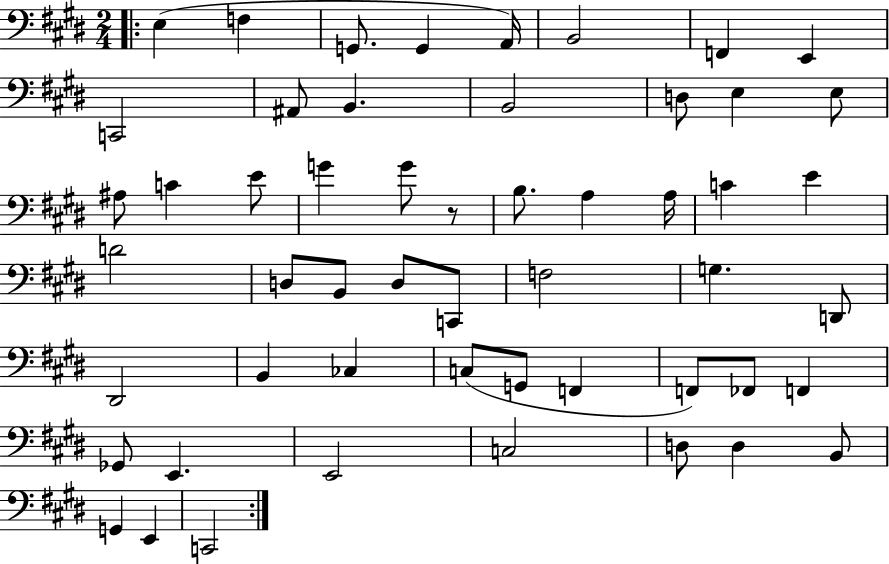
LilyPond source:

{
  \clef bass
  \numericTimeSignature
  \time 2/4
  \key e \major
  \repeat volta 2 { \bar ".|:" e4( f4 | g,8. g,4 a,16) | b,2 | f,4 e,4 | \break c,2 | ais,8 b,4. | b,2 | d8 e4 e8 | \break ais8 c'4 e'8 | g'4 g'8 r8 | b8. a4 a16 | c'4 e'4 | \break d'2 | d8 b,8 d8 c,8 | f2 | g4. d,8 | \break dis,2 | b,4 ces4 | c8( g,8 f,4 | f,8) fes,8 f,4 | \break ges,8 e,4. | e,2 | c2 | d8 d4 b,8 | \break g,4 e,4 | c,2 | }
}